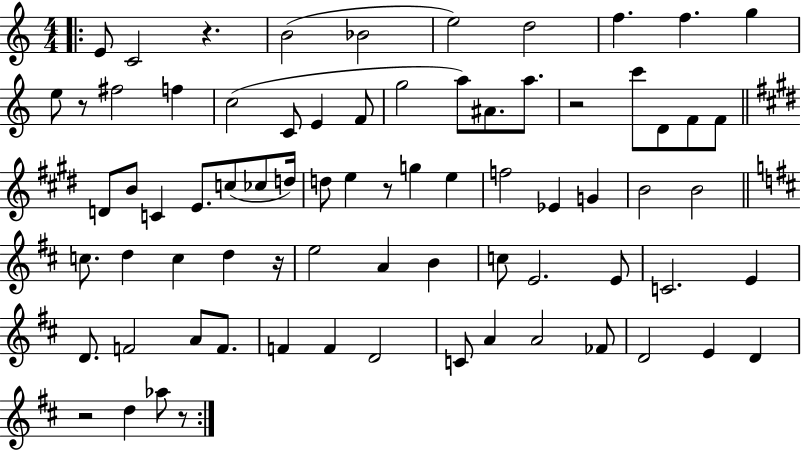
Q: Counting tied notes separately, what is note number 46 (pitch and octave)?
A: A4